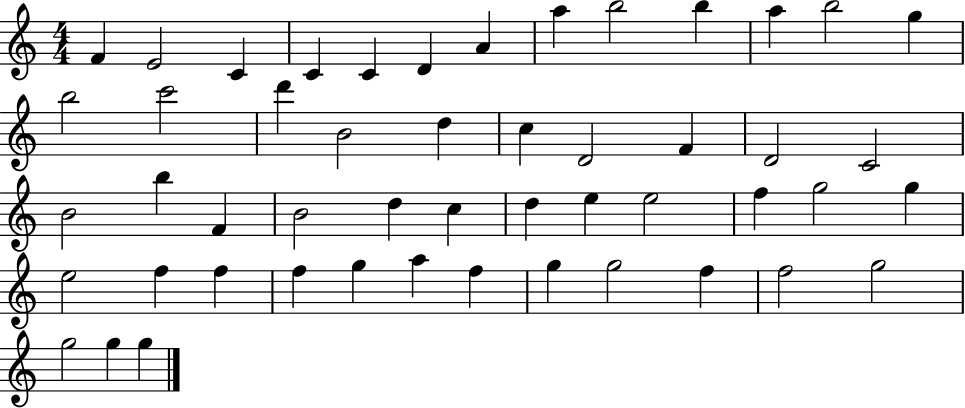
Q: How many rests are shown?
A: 0